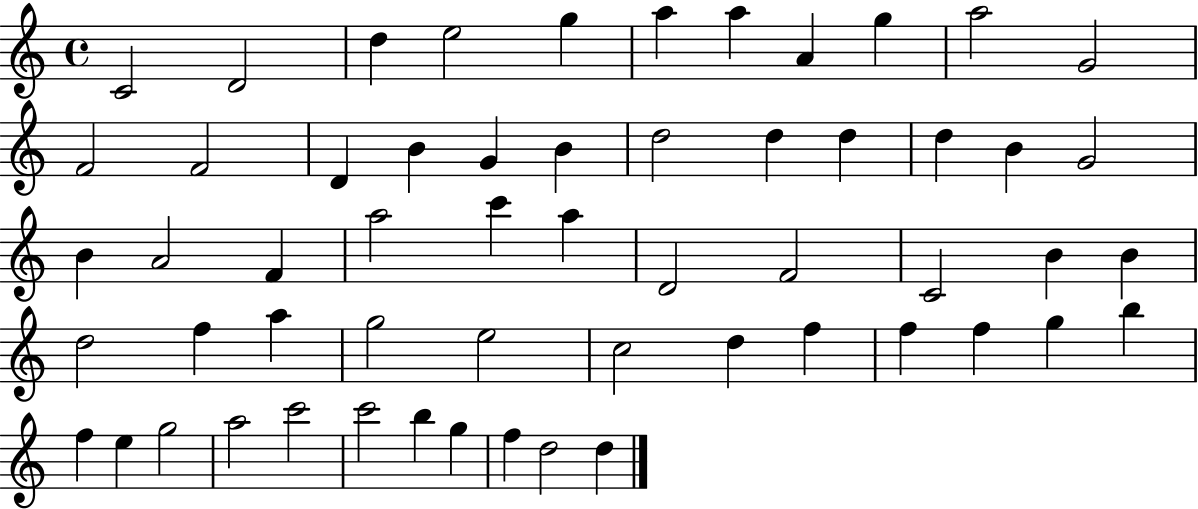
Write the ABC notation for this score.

X:1
T:
M:C
L:1/8
K:C
C4 D4 | d2 e4 g2 | a2 a2 A2 g2 | a4 G4 |
F4 F4 | D2 B2 G2 B2 | d4 d2 d2 | d2 B2 G4 |
B2 A4 F2 | a4 c'2 a2 | D4 F4 | C4 B2 B2 |
d4 f2 a2 | g4 e4 | c4 d2 f2 | f2 f2 g2 b2 |
f2 e2 g4 | a4 c'4 | c'4 b2 g2 | f2 d4 d2 |]